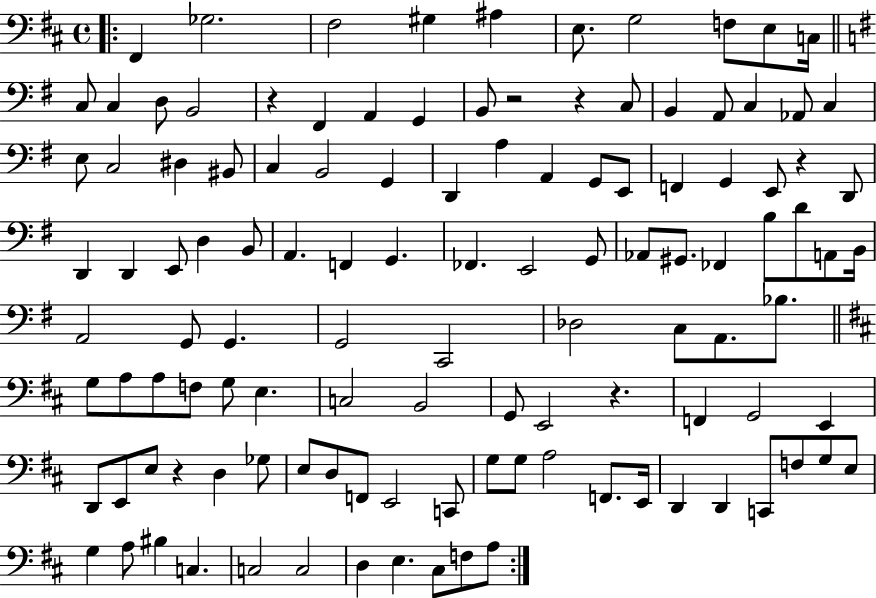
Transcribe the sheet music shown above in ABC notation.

X:1
T:
M:C
L:1/8
K:D clef=bass
|: F,,2 _G,6 | F,4 ^G,2 ^A,2 | E,3/2 G,4 =F, E, =C,/2 ||
K:Em clef=bass
C, C,2 D, B,,4 | z2 F,,2 A,,2 G,,2 | B,, z4 z2 C, | B,,2 A,, C,2 _A,, C,2 |
E, C,4 ^D,2 ^B,, | C,2 B,,4 G,,2 | D,,2 A,2 A,,2 G,, E,, | =F,,2 G,,2 E,, z2 D,, |
D,,2 D,,2 E,, D,2 B,, | A,,3 =F,,2 G,,3 | _F,,3 E,,4 G,, | _A,, ^G,,3/2 _F,,2 B, D =A,, B,,/2 |
A,,4 G,, G,,3 | G,,4 C,,4 | _D,4 C, A,,3/2 _B,3/2 ||
K:Bm clef=bass
G, A, A, =F, G, E,3 | =C,4 B,,4 | G,, E,,4 z3 | =F,,2 G,,4 E,,2 |
D,, E,, E, z2 D,2 _G, | E, D, =F,, E,,4 =C,, | G, G, A,4 =F,,3/2 E,,/2 | D,,2 D,,2 =C,, =F, G, E, |
G,2 A, ^B,2 =C,3 | =C,4 =C,4 | D,2 E,3 C, =F, A, :|